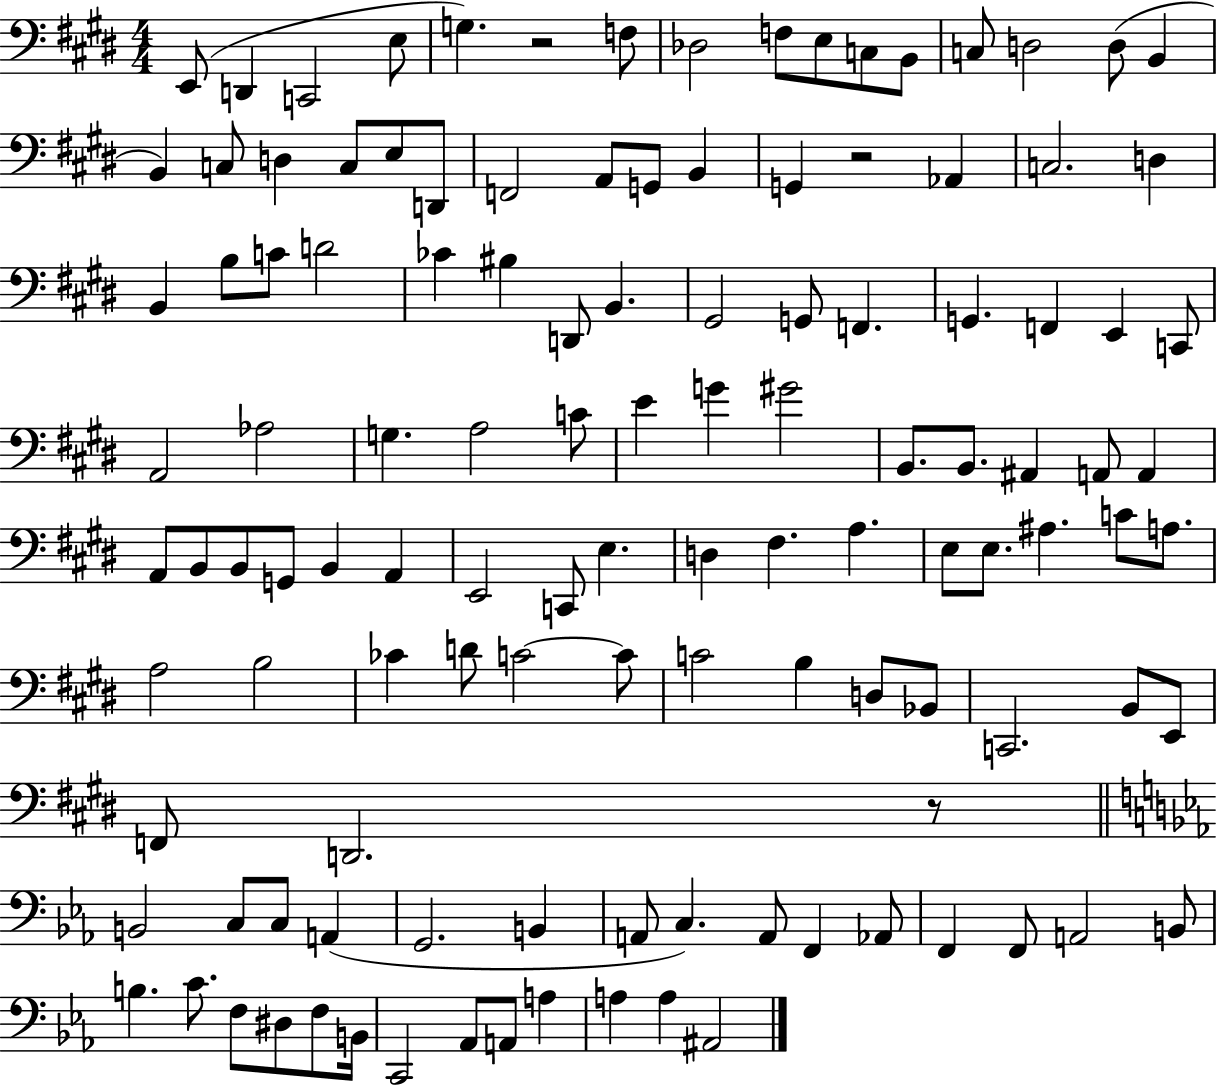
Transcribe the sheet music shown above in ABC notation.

X:1
T:
M:4/4
L:1/8
K:E clef=bass
(E,, =D,,2 =C,,4 E, | =G,3) z4 =F, | _D,4 =F, E, =C, B,, | =C, =D,4 (=D, B,,2 |
B,,2) =C, =D,2 =C, E, =D,, | =F,,4 A,, =G,, B,,2 | =G,,2 z4 _A,,2 | =C,6 =D,2 |
B,,2 B, =C =D4 | _C2 ^B,2 =D,, =B,,3 | G,,4 =G,, =F,,3 | =G,,3 =F,,2 E,,2 =C,, |
A,,4 _A,4 | =G,3 A,4 =C | E2 =G2 ^G4 | B,,3/2 B,,3/2 ^A,,2 =A,, =A,,2 |
A,, B,, B,, =G,, B,,2 A,,2 | E,,4 =C,, E,3 | =D,2 F,3 A,3 | E, E,3/2 ^A,3 =C =A,3/2 |
A,4 B,4 | _C2 =D =C4- =C | =C4 B,2 =D, _B,, | =C,,6 B,, E,, |
=F,, =D,,6 z ||
K:Cm clef=bass
=B,,4 C, C, (=A,,2 | G,,6 =B,,2 | =A,, C,3) =A,, F,,2 _A,, | F,,2 F,, =A,,4 =B,, |
=B,3 C3/2 F, ^D, F, =B,,/2 | C,,4 A,, =A,, =A,2 | =A,2 =A,2 ^A,,4 |]